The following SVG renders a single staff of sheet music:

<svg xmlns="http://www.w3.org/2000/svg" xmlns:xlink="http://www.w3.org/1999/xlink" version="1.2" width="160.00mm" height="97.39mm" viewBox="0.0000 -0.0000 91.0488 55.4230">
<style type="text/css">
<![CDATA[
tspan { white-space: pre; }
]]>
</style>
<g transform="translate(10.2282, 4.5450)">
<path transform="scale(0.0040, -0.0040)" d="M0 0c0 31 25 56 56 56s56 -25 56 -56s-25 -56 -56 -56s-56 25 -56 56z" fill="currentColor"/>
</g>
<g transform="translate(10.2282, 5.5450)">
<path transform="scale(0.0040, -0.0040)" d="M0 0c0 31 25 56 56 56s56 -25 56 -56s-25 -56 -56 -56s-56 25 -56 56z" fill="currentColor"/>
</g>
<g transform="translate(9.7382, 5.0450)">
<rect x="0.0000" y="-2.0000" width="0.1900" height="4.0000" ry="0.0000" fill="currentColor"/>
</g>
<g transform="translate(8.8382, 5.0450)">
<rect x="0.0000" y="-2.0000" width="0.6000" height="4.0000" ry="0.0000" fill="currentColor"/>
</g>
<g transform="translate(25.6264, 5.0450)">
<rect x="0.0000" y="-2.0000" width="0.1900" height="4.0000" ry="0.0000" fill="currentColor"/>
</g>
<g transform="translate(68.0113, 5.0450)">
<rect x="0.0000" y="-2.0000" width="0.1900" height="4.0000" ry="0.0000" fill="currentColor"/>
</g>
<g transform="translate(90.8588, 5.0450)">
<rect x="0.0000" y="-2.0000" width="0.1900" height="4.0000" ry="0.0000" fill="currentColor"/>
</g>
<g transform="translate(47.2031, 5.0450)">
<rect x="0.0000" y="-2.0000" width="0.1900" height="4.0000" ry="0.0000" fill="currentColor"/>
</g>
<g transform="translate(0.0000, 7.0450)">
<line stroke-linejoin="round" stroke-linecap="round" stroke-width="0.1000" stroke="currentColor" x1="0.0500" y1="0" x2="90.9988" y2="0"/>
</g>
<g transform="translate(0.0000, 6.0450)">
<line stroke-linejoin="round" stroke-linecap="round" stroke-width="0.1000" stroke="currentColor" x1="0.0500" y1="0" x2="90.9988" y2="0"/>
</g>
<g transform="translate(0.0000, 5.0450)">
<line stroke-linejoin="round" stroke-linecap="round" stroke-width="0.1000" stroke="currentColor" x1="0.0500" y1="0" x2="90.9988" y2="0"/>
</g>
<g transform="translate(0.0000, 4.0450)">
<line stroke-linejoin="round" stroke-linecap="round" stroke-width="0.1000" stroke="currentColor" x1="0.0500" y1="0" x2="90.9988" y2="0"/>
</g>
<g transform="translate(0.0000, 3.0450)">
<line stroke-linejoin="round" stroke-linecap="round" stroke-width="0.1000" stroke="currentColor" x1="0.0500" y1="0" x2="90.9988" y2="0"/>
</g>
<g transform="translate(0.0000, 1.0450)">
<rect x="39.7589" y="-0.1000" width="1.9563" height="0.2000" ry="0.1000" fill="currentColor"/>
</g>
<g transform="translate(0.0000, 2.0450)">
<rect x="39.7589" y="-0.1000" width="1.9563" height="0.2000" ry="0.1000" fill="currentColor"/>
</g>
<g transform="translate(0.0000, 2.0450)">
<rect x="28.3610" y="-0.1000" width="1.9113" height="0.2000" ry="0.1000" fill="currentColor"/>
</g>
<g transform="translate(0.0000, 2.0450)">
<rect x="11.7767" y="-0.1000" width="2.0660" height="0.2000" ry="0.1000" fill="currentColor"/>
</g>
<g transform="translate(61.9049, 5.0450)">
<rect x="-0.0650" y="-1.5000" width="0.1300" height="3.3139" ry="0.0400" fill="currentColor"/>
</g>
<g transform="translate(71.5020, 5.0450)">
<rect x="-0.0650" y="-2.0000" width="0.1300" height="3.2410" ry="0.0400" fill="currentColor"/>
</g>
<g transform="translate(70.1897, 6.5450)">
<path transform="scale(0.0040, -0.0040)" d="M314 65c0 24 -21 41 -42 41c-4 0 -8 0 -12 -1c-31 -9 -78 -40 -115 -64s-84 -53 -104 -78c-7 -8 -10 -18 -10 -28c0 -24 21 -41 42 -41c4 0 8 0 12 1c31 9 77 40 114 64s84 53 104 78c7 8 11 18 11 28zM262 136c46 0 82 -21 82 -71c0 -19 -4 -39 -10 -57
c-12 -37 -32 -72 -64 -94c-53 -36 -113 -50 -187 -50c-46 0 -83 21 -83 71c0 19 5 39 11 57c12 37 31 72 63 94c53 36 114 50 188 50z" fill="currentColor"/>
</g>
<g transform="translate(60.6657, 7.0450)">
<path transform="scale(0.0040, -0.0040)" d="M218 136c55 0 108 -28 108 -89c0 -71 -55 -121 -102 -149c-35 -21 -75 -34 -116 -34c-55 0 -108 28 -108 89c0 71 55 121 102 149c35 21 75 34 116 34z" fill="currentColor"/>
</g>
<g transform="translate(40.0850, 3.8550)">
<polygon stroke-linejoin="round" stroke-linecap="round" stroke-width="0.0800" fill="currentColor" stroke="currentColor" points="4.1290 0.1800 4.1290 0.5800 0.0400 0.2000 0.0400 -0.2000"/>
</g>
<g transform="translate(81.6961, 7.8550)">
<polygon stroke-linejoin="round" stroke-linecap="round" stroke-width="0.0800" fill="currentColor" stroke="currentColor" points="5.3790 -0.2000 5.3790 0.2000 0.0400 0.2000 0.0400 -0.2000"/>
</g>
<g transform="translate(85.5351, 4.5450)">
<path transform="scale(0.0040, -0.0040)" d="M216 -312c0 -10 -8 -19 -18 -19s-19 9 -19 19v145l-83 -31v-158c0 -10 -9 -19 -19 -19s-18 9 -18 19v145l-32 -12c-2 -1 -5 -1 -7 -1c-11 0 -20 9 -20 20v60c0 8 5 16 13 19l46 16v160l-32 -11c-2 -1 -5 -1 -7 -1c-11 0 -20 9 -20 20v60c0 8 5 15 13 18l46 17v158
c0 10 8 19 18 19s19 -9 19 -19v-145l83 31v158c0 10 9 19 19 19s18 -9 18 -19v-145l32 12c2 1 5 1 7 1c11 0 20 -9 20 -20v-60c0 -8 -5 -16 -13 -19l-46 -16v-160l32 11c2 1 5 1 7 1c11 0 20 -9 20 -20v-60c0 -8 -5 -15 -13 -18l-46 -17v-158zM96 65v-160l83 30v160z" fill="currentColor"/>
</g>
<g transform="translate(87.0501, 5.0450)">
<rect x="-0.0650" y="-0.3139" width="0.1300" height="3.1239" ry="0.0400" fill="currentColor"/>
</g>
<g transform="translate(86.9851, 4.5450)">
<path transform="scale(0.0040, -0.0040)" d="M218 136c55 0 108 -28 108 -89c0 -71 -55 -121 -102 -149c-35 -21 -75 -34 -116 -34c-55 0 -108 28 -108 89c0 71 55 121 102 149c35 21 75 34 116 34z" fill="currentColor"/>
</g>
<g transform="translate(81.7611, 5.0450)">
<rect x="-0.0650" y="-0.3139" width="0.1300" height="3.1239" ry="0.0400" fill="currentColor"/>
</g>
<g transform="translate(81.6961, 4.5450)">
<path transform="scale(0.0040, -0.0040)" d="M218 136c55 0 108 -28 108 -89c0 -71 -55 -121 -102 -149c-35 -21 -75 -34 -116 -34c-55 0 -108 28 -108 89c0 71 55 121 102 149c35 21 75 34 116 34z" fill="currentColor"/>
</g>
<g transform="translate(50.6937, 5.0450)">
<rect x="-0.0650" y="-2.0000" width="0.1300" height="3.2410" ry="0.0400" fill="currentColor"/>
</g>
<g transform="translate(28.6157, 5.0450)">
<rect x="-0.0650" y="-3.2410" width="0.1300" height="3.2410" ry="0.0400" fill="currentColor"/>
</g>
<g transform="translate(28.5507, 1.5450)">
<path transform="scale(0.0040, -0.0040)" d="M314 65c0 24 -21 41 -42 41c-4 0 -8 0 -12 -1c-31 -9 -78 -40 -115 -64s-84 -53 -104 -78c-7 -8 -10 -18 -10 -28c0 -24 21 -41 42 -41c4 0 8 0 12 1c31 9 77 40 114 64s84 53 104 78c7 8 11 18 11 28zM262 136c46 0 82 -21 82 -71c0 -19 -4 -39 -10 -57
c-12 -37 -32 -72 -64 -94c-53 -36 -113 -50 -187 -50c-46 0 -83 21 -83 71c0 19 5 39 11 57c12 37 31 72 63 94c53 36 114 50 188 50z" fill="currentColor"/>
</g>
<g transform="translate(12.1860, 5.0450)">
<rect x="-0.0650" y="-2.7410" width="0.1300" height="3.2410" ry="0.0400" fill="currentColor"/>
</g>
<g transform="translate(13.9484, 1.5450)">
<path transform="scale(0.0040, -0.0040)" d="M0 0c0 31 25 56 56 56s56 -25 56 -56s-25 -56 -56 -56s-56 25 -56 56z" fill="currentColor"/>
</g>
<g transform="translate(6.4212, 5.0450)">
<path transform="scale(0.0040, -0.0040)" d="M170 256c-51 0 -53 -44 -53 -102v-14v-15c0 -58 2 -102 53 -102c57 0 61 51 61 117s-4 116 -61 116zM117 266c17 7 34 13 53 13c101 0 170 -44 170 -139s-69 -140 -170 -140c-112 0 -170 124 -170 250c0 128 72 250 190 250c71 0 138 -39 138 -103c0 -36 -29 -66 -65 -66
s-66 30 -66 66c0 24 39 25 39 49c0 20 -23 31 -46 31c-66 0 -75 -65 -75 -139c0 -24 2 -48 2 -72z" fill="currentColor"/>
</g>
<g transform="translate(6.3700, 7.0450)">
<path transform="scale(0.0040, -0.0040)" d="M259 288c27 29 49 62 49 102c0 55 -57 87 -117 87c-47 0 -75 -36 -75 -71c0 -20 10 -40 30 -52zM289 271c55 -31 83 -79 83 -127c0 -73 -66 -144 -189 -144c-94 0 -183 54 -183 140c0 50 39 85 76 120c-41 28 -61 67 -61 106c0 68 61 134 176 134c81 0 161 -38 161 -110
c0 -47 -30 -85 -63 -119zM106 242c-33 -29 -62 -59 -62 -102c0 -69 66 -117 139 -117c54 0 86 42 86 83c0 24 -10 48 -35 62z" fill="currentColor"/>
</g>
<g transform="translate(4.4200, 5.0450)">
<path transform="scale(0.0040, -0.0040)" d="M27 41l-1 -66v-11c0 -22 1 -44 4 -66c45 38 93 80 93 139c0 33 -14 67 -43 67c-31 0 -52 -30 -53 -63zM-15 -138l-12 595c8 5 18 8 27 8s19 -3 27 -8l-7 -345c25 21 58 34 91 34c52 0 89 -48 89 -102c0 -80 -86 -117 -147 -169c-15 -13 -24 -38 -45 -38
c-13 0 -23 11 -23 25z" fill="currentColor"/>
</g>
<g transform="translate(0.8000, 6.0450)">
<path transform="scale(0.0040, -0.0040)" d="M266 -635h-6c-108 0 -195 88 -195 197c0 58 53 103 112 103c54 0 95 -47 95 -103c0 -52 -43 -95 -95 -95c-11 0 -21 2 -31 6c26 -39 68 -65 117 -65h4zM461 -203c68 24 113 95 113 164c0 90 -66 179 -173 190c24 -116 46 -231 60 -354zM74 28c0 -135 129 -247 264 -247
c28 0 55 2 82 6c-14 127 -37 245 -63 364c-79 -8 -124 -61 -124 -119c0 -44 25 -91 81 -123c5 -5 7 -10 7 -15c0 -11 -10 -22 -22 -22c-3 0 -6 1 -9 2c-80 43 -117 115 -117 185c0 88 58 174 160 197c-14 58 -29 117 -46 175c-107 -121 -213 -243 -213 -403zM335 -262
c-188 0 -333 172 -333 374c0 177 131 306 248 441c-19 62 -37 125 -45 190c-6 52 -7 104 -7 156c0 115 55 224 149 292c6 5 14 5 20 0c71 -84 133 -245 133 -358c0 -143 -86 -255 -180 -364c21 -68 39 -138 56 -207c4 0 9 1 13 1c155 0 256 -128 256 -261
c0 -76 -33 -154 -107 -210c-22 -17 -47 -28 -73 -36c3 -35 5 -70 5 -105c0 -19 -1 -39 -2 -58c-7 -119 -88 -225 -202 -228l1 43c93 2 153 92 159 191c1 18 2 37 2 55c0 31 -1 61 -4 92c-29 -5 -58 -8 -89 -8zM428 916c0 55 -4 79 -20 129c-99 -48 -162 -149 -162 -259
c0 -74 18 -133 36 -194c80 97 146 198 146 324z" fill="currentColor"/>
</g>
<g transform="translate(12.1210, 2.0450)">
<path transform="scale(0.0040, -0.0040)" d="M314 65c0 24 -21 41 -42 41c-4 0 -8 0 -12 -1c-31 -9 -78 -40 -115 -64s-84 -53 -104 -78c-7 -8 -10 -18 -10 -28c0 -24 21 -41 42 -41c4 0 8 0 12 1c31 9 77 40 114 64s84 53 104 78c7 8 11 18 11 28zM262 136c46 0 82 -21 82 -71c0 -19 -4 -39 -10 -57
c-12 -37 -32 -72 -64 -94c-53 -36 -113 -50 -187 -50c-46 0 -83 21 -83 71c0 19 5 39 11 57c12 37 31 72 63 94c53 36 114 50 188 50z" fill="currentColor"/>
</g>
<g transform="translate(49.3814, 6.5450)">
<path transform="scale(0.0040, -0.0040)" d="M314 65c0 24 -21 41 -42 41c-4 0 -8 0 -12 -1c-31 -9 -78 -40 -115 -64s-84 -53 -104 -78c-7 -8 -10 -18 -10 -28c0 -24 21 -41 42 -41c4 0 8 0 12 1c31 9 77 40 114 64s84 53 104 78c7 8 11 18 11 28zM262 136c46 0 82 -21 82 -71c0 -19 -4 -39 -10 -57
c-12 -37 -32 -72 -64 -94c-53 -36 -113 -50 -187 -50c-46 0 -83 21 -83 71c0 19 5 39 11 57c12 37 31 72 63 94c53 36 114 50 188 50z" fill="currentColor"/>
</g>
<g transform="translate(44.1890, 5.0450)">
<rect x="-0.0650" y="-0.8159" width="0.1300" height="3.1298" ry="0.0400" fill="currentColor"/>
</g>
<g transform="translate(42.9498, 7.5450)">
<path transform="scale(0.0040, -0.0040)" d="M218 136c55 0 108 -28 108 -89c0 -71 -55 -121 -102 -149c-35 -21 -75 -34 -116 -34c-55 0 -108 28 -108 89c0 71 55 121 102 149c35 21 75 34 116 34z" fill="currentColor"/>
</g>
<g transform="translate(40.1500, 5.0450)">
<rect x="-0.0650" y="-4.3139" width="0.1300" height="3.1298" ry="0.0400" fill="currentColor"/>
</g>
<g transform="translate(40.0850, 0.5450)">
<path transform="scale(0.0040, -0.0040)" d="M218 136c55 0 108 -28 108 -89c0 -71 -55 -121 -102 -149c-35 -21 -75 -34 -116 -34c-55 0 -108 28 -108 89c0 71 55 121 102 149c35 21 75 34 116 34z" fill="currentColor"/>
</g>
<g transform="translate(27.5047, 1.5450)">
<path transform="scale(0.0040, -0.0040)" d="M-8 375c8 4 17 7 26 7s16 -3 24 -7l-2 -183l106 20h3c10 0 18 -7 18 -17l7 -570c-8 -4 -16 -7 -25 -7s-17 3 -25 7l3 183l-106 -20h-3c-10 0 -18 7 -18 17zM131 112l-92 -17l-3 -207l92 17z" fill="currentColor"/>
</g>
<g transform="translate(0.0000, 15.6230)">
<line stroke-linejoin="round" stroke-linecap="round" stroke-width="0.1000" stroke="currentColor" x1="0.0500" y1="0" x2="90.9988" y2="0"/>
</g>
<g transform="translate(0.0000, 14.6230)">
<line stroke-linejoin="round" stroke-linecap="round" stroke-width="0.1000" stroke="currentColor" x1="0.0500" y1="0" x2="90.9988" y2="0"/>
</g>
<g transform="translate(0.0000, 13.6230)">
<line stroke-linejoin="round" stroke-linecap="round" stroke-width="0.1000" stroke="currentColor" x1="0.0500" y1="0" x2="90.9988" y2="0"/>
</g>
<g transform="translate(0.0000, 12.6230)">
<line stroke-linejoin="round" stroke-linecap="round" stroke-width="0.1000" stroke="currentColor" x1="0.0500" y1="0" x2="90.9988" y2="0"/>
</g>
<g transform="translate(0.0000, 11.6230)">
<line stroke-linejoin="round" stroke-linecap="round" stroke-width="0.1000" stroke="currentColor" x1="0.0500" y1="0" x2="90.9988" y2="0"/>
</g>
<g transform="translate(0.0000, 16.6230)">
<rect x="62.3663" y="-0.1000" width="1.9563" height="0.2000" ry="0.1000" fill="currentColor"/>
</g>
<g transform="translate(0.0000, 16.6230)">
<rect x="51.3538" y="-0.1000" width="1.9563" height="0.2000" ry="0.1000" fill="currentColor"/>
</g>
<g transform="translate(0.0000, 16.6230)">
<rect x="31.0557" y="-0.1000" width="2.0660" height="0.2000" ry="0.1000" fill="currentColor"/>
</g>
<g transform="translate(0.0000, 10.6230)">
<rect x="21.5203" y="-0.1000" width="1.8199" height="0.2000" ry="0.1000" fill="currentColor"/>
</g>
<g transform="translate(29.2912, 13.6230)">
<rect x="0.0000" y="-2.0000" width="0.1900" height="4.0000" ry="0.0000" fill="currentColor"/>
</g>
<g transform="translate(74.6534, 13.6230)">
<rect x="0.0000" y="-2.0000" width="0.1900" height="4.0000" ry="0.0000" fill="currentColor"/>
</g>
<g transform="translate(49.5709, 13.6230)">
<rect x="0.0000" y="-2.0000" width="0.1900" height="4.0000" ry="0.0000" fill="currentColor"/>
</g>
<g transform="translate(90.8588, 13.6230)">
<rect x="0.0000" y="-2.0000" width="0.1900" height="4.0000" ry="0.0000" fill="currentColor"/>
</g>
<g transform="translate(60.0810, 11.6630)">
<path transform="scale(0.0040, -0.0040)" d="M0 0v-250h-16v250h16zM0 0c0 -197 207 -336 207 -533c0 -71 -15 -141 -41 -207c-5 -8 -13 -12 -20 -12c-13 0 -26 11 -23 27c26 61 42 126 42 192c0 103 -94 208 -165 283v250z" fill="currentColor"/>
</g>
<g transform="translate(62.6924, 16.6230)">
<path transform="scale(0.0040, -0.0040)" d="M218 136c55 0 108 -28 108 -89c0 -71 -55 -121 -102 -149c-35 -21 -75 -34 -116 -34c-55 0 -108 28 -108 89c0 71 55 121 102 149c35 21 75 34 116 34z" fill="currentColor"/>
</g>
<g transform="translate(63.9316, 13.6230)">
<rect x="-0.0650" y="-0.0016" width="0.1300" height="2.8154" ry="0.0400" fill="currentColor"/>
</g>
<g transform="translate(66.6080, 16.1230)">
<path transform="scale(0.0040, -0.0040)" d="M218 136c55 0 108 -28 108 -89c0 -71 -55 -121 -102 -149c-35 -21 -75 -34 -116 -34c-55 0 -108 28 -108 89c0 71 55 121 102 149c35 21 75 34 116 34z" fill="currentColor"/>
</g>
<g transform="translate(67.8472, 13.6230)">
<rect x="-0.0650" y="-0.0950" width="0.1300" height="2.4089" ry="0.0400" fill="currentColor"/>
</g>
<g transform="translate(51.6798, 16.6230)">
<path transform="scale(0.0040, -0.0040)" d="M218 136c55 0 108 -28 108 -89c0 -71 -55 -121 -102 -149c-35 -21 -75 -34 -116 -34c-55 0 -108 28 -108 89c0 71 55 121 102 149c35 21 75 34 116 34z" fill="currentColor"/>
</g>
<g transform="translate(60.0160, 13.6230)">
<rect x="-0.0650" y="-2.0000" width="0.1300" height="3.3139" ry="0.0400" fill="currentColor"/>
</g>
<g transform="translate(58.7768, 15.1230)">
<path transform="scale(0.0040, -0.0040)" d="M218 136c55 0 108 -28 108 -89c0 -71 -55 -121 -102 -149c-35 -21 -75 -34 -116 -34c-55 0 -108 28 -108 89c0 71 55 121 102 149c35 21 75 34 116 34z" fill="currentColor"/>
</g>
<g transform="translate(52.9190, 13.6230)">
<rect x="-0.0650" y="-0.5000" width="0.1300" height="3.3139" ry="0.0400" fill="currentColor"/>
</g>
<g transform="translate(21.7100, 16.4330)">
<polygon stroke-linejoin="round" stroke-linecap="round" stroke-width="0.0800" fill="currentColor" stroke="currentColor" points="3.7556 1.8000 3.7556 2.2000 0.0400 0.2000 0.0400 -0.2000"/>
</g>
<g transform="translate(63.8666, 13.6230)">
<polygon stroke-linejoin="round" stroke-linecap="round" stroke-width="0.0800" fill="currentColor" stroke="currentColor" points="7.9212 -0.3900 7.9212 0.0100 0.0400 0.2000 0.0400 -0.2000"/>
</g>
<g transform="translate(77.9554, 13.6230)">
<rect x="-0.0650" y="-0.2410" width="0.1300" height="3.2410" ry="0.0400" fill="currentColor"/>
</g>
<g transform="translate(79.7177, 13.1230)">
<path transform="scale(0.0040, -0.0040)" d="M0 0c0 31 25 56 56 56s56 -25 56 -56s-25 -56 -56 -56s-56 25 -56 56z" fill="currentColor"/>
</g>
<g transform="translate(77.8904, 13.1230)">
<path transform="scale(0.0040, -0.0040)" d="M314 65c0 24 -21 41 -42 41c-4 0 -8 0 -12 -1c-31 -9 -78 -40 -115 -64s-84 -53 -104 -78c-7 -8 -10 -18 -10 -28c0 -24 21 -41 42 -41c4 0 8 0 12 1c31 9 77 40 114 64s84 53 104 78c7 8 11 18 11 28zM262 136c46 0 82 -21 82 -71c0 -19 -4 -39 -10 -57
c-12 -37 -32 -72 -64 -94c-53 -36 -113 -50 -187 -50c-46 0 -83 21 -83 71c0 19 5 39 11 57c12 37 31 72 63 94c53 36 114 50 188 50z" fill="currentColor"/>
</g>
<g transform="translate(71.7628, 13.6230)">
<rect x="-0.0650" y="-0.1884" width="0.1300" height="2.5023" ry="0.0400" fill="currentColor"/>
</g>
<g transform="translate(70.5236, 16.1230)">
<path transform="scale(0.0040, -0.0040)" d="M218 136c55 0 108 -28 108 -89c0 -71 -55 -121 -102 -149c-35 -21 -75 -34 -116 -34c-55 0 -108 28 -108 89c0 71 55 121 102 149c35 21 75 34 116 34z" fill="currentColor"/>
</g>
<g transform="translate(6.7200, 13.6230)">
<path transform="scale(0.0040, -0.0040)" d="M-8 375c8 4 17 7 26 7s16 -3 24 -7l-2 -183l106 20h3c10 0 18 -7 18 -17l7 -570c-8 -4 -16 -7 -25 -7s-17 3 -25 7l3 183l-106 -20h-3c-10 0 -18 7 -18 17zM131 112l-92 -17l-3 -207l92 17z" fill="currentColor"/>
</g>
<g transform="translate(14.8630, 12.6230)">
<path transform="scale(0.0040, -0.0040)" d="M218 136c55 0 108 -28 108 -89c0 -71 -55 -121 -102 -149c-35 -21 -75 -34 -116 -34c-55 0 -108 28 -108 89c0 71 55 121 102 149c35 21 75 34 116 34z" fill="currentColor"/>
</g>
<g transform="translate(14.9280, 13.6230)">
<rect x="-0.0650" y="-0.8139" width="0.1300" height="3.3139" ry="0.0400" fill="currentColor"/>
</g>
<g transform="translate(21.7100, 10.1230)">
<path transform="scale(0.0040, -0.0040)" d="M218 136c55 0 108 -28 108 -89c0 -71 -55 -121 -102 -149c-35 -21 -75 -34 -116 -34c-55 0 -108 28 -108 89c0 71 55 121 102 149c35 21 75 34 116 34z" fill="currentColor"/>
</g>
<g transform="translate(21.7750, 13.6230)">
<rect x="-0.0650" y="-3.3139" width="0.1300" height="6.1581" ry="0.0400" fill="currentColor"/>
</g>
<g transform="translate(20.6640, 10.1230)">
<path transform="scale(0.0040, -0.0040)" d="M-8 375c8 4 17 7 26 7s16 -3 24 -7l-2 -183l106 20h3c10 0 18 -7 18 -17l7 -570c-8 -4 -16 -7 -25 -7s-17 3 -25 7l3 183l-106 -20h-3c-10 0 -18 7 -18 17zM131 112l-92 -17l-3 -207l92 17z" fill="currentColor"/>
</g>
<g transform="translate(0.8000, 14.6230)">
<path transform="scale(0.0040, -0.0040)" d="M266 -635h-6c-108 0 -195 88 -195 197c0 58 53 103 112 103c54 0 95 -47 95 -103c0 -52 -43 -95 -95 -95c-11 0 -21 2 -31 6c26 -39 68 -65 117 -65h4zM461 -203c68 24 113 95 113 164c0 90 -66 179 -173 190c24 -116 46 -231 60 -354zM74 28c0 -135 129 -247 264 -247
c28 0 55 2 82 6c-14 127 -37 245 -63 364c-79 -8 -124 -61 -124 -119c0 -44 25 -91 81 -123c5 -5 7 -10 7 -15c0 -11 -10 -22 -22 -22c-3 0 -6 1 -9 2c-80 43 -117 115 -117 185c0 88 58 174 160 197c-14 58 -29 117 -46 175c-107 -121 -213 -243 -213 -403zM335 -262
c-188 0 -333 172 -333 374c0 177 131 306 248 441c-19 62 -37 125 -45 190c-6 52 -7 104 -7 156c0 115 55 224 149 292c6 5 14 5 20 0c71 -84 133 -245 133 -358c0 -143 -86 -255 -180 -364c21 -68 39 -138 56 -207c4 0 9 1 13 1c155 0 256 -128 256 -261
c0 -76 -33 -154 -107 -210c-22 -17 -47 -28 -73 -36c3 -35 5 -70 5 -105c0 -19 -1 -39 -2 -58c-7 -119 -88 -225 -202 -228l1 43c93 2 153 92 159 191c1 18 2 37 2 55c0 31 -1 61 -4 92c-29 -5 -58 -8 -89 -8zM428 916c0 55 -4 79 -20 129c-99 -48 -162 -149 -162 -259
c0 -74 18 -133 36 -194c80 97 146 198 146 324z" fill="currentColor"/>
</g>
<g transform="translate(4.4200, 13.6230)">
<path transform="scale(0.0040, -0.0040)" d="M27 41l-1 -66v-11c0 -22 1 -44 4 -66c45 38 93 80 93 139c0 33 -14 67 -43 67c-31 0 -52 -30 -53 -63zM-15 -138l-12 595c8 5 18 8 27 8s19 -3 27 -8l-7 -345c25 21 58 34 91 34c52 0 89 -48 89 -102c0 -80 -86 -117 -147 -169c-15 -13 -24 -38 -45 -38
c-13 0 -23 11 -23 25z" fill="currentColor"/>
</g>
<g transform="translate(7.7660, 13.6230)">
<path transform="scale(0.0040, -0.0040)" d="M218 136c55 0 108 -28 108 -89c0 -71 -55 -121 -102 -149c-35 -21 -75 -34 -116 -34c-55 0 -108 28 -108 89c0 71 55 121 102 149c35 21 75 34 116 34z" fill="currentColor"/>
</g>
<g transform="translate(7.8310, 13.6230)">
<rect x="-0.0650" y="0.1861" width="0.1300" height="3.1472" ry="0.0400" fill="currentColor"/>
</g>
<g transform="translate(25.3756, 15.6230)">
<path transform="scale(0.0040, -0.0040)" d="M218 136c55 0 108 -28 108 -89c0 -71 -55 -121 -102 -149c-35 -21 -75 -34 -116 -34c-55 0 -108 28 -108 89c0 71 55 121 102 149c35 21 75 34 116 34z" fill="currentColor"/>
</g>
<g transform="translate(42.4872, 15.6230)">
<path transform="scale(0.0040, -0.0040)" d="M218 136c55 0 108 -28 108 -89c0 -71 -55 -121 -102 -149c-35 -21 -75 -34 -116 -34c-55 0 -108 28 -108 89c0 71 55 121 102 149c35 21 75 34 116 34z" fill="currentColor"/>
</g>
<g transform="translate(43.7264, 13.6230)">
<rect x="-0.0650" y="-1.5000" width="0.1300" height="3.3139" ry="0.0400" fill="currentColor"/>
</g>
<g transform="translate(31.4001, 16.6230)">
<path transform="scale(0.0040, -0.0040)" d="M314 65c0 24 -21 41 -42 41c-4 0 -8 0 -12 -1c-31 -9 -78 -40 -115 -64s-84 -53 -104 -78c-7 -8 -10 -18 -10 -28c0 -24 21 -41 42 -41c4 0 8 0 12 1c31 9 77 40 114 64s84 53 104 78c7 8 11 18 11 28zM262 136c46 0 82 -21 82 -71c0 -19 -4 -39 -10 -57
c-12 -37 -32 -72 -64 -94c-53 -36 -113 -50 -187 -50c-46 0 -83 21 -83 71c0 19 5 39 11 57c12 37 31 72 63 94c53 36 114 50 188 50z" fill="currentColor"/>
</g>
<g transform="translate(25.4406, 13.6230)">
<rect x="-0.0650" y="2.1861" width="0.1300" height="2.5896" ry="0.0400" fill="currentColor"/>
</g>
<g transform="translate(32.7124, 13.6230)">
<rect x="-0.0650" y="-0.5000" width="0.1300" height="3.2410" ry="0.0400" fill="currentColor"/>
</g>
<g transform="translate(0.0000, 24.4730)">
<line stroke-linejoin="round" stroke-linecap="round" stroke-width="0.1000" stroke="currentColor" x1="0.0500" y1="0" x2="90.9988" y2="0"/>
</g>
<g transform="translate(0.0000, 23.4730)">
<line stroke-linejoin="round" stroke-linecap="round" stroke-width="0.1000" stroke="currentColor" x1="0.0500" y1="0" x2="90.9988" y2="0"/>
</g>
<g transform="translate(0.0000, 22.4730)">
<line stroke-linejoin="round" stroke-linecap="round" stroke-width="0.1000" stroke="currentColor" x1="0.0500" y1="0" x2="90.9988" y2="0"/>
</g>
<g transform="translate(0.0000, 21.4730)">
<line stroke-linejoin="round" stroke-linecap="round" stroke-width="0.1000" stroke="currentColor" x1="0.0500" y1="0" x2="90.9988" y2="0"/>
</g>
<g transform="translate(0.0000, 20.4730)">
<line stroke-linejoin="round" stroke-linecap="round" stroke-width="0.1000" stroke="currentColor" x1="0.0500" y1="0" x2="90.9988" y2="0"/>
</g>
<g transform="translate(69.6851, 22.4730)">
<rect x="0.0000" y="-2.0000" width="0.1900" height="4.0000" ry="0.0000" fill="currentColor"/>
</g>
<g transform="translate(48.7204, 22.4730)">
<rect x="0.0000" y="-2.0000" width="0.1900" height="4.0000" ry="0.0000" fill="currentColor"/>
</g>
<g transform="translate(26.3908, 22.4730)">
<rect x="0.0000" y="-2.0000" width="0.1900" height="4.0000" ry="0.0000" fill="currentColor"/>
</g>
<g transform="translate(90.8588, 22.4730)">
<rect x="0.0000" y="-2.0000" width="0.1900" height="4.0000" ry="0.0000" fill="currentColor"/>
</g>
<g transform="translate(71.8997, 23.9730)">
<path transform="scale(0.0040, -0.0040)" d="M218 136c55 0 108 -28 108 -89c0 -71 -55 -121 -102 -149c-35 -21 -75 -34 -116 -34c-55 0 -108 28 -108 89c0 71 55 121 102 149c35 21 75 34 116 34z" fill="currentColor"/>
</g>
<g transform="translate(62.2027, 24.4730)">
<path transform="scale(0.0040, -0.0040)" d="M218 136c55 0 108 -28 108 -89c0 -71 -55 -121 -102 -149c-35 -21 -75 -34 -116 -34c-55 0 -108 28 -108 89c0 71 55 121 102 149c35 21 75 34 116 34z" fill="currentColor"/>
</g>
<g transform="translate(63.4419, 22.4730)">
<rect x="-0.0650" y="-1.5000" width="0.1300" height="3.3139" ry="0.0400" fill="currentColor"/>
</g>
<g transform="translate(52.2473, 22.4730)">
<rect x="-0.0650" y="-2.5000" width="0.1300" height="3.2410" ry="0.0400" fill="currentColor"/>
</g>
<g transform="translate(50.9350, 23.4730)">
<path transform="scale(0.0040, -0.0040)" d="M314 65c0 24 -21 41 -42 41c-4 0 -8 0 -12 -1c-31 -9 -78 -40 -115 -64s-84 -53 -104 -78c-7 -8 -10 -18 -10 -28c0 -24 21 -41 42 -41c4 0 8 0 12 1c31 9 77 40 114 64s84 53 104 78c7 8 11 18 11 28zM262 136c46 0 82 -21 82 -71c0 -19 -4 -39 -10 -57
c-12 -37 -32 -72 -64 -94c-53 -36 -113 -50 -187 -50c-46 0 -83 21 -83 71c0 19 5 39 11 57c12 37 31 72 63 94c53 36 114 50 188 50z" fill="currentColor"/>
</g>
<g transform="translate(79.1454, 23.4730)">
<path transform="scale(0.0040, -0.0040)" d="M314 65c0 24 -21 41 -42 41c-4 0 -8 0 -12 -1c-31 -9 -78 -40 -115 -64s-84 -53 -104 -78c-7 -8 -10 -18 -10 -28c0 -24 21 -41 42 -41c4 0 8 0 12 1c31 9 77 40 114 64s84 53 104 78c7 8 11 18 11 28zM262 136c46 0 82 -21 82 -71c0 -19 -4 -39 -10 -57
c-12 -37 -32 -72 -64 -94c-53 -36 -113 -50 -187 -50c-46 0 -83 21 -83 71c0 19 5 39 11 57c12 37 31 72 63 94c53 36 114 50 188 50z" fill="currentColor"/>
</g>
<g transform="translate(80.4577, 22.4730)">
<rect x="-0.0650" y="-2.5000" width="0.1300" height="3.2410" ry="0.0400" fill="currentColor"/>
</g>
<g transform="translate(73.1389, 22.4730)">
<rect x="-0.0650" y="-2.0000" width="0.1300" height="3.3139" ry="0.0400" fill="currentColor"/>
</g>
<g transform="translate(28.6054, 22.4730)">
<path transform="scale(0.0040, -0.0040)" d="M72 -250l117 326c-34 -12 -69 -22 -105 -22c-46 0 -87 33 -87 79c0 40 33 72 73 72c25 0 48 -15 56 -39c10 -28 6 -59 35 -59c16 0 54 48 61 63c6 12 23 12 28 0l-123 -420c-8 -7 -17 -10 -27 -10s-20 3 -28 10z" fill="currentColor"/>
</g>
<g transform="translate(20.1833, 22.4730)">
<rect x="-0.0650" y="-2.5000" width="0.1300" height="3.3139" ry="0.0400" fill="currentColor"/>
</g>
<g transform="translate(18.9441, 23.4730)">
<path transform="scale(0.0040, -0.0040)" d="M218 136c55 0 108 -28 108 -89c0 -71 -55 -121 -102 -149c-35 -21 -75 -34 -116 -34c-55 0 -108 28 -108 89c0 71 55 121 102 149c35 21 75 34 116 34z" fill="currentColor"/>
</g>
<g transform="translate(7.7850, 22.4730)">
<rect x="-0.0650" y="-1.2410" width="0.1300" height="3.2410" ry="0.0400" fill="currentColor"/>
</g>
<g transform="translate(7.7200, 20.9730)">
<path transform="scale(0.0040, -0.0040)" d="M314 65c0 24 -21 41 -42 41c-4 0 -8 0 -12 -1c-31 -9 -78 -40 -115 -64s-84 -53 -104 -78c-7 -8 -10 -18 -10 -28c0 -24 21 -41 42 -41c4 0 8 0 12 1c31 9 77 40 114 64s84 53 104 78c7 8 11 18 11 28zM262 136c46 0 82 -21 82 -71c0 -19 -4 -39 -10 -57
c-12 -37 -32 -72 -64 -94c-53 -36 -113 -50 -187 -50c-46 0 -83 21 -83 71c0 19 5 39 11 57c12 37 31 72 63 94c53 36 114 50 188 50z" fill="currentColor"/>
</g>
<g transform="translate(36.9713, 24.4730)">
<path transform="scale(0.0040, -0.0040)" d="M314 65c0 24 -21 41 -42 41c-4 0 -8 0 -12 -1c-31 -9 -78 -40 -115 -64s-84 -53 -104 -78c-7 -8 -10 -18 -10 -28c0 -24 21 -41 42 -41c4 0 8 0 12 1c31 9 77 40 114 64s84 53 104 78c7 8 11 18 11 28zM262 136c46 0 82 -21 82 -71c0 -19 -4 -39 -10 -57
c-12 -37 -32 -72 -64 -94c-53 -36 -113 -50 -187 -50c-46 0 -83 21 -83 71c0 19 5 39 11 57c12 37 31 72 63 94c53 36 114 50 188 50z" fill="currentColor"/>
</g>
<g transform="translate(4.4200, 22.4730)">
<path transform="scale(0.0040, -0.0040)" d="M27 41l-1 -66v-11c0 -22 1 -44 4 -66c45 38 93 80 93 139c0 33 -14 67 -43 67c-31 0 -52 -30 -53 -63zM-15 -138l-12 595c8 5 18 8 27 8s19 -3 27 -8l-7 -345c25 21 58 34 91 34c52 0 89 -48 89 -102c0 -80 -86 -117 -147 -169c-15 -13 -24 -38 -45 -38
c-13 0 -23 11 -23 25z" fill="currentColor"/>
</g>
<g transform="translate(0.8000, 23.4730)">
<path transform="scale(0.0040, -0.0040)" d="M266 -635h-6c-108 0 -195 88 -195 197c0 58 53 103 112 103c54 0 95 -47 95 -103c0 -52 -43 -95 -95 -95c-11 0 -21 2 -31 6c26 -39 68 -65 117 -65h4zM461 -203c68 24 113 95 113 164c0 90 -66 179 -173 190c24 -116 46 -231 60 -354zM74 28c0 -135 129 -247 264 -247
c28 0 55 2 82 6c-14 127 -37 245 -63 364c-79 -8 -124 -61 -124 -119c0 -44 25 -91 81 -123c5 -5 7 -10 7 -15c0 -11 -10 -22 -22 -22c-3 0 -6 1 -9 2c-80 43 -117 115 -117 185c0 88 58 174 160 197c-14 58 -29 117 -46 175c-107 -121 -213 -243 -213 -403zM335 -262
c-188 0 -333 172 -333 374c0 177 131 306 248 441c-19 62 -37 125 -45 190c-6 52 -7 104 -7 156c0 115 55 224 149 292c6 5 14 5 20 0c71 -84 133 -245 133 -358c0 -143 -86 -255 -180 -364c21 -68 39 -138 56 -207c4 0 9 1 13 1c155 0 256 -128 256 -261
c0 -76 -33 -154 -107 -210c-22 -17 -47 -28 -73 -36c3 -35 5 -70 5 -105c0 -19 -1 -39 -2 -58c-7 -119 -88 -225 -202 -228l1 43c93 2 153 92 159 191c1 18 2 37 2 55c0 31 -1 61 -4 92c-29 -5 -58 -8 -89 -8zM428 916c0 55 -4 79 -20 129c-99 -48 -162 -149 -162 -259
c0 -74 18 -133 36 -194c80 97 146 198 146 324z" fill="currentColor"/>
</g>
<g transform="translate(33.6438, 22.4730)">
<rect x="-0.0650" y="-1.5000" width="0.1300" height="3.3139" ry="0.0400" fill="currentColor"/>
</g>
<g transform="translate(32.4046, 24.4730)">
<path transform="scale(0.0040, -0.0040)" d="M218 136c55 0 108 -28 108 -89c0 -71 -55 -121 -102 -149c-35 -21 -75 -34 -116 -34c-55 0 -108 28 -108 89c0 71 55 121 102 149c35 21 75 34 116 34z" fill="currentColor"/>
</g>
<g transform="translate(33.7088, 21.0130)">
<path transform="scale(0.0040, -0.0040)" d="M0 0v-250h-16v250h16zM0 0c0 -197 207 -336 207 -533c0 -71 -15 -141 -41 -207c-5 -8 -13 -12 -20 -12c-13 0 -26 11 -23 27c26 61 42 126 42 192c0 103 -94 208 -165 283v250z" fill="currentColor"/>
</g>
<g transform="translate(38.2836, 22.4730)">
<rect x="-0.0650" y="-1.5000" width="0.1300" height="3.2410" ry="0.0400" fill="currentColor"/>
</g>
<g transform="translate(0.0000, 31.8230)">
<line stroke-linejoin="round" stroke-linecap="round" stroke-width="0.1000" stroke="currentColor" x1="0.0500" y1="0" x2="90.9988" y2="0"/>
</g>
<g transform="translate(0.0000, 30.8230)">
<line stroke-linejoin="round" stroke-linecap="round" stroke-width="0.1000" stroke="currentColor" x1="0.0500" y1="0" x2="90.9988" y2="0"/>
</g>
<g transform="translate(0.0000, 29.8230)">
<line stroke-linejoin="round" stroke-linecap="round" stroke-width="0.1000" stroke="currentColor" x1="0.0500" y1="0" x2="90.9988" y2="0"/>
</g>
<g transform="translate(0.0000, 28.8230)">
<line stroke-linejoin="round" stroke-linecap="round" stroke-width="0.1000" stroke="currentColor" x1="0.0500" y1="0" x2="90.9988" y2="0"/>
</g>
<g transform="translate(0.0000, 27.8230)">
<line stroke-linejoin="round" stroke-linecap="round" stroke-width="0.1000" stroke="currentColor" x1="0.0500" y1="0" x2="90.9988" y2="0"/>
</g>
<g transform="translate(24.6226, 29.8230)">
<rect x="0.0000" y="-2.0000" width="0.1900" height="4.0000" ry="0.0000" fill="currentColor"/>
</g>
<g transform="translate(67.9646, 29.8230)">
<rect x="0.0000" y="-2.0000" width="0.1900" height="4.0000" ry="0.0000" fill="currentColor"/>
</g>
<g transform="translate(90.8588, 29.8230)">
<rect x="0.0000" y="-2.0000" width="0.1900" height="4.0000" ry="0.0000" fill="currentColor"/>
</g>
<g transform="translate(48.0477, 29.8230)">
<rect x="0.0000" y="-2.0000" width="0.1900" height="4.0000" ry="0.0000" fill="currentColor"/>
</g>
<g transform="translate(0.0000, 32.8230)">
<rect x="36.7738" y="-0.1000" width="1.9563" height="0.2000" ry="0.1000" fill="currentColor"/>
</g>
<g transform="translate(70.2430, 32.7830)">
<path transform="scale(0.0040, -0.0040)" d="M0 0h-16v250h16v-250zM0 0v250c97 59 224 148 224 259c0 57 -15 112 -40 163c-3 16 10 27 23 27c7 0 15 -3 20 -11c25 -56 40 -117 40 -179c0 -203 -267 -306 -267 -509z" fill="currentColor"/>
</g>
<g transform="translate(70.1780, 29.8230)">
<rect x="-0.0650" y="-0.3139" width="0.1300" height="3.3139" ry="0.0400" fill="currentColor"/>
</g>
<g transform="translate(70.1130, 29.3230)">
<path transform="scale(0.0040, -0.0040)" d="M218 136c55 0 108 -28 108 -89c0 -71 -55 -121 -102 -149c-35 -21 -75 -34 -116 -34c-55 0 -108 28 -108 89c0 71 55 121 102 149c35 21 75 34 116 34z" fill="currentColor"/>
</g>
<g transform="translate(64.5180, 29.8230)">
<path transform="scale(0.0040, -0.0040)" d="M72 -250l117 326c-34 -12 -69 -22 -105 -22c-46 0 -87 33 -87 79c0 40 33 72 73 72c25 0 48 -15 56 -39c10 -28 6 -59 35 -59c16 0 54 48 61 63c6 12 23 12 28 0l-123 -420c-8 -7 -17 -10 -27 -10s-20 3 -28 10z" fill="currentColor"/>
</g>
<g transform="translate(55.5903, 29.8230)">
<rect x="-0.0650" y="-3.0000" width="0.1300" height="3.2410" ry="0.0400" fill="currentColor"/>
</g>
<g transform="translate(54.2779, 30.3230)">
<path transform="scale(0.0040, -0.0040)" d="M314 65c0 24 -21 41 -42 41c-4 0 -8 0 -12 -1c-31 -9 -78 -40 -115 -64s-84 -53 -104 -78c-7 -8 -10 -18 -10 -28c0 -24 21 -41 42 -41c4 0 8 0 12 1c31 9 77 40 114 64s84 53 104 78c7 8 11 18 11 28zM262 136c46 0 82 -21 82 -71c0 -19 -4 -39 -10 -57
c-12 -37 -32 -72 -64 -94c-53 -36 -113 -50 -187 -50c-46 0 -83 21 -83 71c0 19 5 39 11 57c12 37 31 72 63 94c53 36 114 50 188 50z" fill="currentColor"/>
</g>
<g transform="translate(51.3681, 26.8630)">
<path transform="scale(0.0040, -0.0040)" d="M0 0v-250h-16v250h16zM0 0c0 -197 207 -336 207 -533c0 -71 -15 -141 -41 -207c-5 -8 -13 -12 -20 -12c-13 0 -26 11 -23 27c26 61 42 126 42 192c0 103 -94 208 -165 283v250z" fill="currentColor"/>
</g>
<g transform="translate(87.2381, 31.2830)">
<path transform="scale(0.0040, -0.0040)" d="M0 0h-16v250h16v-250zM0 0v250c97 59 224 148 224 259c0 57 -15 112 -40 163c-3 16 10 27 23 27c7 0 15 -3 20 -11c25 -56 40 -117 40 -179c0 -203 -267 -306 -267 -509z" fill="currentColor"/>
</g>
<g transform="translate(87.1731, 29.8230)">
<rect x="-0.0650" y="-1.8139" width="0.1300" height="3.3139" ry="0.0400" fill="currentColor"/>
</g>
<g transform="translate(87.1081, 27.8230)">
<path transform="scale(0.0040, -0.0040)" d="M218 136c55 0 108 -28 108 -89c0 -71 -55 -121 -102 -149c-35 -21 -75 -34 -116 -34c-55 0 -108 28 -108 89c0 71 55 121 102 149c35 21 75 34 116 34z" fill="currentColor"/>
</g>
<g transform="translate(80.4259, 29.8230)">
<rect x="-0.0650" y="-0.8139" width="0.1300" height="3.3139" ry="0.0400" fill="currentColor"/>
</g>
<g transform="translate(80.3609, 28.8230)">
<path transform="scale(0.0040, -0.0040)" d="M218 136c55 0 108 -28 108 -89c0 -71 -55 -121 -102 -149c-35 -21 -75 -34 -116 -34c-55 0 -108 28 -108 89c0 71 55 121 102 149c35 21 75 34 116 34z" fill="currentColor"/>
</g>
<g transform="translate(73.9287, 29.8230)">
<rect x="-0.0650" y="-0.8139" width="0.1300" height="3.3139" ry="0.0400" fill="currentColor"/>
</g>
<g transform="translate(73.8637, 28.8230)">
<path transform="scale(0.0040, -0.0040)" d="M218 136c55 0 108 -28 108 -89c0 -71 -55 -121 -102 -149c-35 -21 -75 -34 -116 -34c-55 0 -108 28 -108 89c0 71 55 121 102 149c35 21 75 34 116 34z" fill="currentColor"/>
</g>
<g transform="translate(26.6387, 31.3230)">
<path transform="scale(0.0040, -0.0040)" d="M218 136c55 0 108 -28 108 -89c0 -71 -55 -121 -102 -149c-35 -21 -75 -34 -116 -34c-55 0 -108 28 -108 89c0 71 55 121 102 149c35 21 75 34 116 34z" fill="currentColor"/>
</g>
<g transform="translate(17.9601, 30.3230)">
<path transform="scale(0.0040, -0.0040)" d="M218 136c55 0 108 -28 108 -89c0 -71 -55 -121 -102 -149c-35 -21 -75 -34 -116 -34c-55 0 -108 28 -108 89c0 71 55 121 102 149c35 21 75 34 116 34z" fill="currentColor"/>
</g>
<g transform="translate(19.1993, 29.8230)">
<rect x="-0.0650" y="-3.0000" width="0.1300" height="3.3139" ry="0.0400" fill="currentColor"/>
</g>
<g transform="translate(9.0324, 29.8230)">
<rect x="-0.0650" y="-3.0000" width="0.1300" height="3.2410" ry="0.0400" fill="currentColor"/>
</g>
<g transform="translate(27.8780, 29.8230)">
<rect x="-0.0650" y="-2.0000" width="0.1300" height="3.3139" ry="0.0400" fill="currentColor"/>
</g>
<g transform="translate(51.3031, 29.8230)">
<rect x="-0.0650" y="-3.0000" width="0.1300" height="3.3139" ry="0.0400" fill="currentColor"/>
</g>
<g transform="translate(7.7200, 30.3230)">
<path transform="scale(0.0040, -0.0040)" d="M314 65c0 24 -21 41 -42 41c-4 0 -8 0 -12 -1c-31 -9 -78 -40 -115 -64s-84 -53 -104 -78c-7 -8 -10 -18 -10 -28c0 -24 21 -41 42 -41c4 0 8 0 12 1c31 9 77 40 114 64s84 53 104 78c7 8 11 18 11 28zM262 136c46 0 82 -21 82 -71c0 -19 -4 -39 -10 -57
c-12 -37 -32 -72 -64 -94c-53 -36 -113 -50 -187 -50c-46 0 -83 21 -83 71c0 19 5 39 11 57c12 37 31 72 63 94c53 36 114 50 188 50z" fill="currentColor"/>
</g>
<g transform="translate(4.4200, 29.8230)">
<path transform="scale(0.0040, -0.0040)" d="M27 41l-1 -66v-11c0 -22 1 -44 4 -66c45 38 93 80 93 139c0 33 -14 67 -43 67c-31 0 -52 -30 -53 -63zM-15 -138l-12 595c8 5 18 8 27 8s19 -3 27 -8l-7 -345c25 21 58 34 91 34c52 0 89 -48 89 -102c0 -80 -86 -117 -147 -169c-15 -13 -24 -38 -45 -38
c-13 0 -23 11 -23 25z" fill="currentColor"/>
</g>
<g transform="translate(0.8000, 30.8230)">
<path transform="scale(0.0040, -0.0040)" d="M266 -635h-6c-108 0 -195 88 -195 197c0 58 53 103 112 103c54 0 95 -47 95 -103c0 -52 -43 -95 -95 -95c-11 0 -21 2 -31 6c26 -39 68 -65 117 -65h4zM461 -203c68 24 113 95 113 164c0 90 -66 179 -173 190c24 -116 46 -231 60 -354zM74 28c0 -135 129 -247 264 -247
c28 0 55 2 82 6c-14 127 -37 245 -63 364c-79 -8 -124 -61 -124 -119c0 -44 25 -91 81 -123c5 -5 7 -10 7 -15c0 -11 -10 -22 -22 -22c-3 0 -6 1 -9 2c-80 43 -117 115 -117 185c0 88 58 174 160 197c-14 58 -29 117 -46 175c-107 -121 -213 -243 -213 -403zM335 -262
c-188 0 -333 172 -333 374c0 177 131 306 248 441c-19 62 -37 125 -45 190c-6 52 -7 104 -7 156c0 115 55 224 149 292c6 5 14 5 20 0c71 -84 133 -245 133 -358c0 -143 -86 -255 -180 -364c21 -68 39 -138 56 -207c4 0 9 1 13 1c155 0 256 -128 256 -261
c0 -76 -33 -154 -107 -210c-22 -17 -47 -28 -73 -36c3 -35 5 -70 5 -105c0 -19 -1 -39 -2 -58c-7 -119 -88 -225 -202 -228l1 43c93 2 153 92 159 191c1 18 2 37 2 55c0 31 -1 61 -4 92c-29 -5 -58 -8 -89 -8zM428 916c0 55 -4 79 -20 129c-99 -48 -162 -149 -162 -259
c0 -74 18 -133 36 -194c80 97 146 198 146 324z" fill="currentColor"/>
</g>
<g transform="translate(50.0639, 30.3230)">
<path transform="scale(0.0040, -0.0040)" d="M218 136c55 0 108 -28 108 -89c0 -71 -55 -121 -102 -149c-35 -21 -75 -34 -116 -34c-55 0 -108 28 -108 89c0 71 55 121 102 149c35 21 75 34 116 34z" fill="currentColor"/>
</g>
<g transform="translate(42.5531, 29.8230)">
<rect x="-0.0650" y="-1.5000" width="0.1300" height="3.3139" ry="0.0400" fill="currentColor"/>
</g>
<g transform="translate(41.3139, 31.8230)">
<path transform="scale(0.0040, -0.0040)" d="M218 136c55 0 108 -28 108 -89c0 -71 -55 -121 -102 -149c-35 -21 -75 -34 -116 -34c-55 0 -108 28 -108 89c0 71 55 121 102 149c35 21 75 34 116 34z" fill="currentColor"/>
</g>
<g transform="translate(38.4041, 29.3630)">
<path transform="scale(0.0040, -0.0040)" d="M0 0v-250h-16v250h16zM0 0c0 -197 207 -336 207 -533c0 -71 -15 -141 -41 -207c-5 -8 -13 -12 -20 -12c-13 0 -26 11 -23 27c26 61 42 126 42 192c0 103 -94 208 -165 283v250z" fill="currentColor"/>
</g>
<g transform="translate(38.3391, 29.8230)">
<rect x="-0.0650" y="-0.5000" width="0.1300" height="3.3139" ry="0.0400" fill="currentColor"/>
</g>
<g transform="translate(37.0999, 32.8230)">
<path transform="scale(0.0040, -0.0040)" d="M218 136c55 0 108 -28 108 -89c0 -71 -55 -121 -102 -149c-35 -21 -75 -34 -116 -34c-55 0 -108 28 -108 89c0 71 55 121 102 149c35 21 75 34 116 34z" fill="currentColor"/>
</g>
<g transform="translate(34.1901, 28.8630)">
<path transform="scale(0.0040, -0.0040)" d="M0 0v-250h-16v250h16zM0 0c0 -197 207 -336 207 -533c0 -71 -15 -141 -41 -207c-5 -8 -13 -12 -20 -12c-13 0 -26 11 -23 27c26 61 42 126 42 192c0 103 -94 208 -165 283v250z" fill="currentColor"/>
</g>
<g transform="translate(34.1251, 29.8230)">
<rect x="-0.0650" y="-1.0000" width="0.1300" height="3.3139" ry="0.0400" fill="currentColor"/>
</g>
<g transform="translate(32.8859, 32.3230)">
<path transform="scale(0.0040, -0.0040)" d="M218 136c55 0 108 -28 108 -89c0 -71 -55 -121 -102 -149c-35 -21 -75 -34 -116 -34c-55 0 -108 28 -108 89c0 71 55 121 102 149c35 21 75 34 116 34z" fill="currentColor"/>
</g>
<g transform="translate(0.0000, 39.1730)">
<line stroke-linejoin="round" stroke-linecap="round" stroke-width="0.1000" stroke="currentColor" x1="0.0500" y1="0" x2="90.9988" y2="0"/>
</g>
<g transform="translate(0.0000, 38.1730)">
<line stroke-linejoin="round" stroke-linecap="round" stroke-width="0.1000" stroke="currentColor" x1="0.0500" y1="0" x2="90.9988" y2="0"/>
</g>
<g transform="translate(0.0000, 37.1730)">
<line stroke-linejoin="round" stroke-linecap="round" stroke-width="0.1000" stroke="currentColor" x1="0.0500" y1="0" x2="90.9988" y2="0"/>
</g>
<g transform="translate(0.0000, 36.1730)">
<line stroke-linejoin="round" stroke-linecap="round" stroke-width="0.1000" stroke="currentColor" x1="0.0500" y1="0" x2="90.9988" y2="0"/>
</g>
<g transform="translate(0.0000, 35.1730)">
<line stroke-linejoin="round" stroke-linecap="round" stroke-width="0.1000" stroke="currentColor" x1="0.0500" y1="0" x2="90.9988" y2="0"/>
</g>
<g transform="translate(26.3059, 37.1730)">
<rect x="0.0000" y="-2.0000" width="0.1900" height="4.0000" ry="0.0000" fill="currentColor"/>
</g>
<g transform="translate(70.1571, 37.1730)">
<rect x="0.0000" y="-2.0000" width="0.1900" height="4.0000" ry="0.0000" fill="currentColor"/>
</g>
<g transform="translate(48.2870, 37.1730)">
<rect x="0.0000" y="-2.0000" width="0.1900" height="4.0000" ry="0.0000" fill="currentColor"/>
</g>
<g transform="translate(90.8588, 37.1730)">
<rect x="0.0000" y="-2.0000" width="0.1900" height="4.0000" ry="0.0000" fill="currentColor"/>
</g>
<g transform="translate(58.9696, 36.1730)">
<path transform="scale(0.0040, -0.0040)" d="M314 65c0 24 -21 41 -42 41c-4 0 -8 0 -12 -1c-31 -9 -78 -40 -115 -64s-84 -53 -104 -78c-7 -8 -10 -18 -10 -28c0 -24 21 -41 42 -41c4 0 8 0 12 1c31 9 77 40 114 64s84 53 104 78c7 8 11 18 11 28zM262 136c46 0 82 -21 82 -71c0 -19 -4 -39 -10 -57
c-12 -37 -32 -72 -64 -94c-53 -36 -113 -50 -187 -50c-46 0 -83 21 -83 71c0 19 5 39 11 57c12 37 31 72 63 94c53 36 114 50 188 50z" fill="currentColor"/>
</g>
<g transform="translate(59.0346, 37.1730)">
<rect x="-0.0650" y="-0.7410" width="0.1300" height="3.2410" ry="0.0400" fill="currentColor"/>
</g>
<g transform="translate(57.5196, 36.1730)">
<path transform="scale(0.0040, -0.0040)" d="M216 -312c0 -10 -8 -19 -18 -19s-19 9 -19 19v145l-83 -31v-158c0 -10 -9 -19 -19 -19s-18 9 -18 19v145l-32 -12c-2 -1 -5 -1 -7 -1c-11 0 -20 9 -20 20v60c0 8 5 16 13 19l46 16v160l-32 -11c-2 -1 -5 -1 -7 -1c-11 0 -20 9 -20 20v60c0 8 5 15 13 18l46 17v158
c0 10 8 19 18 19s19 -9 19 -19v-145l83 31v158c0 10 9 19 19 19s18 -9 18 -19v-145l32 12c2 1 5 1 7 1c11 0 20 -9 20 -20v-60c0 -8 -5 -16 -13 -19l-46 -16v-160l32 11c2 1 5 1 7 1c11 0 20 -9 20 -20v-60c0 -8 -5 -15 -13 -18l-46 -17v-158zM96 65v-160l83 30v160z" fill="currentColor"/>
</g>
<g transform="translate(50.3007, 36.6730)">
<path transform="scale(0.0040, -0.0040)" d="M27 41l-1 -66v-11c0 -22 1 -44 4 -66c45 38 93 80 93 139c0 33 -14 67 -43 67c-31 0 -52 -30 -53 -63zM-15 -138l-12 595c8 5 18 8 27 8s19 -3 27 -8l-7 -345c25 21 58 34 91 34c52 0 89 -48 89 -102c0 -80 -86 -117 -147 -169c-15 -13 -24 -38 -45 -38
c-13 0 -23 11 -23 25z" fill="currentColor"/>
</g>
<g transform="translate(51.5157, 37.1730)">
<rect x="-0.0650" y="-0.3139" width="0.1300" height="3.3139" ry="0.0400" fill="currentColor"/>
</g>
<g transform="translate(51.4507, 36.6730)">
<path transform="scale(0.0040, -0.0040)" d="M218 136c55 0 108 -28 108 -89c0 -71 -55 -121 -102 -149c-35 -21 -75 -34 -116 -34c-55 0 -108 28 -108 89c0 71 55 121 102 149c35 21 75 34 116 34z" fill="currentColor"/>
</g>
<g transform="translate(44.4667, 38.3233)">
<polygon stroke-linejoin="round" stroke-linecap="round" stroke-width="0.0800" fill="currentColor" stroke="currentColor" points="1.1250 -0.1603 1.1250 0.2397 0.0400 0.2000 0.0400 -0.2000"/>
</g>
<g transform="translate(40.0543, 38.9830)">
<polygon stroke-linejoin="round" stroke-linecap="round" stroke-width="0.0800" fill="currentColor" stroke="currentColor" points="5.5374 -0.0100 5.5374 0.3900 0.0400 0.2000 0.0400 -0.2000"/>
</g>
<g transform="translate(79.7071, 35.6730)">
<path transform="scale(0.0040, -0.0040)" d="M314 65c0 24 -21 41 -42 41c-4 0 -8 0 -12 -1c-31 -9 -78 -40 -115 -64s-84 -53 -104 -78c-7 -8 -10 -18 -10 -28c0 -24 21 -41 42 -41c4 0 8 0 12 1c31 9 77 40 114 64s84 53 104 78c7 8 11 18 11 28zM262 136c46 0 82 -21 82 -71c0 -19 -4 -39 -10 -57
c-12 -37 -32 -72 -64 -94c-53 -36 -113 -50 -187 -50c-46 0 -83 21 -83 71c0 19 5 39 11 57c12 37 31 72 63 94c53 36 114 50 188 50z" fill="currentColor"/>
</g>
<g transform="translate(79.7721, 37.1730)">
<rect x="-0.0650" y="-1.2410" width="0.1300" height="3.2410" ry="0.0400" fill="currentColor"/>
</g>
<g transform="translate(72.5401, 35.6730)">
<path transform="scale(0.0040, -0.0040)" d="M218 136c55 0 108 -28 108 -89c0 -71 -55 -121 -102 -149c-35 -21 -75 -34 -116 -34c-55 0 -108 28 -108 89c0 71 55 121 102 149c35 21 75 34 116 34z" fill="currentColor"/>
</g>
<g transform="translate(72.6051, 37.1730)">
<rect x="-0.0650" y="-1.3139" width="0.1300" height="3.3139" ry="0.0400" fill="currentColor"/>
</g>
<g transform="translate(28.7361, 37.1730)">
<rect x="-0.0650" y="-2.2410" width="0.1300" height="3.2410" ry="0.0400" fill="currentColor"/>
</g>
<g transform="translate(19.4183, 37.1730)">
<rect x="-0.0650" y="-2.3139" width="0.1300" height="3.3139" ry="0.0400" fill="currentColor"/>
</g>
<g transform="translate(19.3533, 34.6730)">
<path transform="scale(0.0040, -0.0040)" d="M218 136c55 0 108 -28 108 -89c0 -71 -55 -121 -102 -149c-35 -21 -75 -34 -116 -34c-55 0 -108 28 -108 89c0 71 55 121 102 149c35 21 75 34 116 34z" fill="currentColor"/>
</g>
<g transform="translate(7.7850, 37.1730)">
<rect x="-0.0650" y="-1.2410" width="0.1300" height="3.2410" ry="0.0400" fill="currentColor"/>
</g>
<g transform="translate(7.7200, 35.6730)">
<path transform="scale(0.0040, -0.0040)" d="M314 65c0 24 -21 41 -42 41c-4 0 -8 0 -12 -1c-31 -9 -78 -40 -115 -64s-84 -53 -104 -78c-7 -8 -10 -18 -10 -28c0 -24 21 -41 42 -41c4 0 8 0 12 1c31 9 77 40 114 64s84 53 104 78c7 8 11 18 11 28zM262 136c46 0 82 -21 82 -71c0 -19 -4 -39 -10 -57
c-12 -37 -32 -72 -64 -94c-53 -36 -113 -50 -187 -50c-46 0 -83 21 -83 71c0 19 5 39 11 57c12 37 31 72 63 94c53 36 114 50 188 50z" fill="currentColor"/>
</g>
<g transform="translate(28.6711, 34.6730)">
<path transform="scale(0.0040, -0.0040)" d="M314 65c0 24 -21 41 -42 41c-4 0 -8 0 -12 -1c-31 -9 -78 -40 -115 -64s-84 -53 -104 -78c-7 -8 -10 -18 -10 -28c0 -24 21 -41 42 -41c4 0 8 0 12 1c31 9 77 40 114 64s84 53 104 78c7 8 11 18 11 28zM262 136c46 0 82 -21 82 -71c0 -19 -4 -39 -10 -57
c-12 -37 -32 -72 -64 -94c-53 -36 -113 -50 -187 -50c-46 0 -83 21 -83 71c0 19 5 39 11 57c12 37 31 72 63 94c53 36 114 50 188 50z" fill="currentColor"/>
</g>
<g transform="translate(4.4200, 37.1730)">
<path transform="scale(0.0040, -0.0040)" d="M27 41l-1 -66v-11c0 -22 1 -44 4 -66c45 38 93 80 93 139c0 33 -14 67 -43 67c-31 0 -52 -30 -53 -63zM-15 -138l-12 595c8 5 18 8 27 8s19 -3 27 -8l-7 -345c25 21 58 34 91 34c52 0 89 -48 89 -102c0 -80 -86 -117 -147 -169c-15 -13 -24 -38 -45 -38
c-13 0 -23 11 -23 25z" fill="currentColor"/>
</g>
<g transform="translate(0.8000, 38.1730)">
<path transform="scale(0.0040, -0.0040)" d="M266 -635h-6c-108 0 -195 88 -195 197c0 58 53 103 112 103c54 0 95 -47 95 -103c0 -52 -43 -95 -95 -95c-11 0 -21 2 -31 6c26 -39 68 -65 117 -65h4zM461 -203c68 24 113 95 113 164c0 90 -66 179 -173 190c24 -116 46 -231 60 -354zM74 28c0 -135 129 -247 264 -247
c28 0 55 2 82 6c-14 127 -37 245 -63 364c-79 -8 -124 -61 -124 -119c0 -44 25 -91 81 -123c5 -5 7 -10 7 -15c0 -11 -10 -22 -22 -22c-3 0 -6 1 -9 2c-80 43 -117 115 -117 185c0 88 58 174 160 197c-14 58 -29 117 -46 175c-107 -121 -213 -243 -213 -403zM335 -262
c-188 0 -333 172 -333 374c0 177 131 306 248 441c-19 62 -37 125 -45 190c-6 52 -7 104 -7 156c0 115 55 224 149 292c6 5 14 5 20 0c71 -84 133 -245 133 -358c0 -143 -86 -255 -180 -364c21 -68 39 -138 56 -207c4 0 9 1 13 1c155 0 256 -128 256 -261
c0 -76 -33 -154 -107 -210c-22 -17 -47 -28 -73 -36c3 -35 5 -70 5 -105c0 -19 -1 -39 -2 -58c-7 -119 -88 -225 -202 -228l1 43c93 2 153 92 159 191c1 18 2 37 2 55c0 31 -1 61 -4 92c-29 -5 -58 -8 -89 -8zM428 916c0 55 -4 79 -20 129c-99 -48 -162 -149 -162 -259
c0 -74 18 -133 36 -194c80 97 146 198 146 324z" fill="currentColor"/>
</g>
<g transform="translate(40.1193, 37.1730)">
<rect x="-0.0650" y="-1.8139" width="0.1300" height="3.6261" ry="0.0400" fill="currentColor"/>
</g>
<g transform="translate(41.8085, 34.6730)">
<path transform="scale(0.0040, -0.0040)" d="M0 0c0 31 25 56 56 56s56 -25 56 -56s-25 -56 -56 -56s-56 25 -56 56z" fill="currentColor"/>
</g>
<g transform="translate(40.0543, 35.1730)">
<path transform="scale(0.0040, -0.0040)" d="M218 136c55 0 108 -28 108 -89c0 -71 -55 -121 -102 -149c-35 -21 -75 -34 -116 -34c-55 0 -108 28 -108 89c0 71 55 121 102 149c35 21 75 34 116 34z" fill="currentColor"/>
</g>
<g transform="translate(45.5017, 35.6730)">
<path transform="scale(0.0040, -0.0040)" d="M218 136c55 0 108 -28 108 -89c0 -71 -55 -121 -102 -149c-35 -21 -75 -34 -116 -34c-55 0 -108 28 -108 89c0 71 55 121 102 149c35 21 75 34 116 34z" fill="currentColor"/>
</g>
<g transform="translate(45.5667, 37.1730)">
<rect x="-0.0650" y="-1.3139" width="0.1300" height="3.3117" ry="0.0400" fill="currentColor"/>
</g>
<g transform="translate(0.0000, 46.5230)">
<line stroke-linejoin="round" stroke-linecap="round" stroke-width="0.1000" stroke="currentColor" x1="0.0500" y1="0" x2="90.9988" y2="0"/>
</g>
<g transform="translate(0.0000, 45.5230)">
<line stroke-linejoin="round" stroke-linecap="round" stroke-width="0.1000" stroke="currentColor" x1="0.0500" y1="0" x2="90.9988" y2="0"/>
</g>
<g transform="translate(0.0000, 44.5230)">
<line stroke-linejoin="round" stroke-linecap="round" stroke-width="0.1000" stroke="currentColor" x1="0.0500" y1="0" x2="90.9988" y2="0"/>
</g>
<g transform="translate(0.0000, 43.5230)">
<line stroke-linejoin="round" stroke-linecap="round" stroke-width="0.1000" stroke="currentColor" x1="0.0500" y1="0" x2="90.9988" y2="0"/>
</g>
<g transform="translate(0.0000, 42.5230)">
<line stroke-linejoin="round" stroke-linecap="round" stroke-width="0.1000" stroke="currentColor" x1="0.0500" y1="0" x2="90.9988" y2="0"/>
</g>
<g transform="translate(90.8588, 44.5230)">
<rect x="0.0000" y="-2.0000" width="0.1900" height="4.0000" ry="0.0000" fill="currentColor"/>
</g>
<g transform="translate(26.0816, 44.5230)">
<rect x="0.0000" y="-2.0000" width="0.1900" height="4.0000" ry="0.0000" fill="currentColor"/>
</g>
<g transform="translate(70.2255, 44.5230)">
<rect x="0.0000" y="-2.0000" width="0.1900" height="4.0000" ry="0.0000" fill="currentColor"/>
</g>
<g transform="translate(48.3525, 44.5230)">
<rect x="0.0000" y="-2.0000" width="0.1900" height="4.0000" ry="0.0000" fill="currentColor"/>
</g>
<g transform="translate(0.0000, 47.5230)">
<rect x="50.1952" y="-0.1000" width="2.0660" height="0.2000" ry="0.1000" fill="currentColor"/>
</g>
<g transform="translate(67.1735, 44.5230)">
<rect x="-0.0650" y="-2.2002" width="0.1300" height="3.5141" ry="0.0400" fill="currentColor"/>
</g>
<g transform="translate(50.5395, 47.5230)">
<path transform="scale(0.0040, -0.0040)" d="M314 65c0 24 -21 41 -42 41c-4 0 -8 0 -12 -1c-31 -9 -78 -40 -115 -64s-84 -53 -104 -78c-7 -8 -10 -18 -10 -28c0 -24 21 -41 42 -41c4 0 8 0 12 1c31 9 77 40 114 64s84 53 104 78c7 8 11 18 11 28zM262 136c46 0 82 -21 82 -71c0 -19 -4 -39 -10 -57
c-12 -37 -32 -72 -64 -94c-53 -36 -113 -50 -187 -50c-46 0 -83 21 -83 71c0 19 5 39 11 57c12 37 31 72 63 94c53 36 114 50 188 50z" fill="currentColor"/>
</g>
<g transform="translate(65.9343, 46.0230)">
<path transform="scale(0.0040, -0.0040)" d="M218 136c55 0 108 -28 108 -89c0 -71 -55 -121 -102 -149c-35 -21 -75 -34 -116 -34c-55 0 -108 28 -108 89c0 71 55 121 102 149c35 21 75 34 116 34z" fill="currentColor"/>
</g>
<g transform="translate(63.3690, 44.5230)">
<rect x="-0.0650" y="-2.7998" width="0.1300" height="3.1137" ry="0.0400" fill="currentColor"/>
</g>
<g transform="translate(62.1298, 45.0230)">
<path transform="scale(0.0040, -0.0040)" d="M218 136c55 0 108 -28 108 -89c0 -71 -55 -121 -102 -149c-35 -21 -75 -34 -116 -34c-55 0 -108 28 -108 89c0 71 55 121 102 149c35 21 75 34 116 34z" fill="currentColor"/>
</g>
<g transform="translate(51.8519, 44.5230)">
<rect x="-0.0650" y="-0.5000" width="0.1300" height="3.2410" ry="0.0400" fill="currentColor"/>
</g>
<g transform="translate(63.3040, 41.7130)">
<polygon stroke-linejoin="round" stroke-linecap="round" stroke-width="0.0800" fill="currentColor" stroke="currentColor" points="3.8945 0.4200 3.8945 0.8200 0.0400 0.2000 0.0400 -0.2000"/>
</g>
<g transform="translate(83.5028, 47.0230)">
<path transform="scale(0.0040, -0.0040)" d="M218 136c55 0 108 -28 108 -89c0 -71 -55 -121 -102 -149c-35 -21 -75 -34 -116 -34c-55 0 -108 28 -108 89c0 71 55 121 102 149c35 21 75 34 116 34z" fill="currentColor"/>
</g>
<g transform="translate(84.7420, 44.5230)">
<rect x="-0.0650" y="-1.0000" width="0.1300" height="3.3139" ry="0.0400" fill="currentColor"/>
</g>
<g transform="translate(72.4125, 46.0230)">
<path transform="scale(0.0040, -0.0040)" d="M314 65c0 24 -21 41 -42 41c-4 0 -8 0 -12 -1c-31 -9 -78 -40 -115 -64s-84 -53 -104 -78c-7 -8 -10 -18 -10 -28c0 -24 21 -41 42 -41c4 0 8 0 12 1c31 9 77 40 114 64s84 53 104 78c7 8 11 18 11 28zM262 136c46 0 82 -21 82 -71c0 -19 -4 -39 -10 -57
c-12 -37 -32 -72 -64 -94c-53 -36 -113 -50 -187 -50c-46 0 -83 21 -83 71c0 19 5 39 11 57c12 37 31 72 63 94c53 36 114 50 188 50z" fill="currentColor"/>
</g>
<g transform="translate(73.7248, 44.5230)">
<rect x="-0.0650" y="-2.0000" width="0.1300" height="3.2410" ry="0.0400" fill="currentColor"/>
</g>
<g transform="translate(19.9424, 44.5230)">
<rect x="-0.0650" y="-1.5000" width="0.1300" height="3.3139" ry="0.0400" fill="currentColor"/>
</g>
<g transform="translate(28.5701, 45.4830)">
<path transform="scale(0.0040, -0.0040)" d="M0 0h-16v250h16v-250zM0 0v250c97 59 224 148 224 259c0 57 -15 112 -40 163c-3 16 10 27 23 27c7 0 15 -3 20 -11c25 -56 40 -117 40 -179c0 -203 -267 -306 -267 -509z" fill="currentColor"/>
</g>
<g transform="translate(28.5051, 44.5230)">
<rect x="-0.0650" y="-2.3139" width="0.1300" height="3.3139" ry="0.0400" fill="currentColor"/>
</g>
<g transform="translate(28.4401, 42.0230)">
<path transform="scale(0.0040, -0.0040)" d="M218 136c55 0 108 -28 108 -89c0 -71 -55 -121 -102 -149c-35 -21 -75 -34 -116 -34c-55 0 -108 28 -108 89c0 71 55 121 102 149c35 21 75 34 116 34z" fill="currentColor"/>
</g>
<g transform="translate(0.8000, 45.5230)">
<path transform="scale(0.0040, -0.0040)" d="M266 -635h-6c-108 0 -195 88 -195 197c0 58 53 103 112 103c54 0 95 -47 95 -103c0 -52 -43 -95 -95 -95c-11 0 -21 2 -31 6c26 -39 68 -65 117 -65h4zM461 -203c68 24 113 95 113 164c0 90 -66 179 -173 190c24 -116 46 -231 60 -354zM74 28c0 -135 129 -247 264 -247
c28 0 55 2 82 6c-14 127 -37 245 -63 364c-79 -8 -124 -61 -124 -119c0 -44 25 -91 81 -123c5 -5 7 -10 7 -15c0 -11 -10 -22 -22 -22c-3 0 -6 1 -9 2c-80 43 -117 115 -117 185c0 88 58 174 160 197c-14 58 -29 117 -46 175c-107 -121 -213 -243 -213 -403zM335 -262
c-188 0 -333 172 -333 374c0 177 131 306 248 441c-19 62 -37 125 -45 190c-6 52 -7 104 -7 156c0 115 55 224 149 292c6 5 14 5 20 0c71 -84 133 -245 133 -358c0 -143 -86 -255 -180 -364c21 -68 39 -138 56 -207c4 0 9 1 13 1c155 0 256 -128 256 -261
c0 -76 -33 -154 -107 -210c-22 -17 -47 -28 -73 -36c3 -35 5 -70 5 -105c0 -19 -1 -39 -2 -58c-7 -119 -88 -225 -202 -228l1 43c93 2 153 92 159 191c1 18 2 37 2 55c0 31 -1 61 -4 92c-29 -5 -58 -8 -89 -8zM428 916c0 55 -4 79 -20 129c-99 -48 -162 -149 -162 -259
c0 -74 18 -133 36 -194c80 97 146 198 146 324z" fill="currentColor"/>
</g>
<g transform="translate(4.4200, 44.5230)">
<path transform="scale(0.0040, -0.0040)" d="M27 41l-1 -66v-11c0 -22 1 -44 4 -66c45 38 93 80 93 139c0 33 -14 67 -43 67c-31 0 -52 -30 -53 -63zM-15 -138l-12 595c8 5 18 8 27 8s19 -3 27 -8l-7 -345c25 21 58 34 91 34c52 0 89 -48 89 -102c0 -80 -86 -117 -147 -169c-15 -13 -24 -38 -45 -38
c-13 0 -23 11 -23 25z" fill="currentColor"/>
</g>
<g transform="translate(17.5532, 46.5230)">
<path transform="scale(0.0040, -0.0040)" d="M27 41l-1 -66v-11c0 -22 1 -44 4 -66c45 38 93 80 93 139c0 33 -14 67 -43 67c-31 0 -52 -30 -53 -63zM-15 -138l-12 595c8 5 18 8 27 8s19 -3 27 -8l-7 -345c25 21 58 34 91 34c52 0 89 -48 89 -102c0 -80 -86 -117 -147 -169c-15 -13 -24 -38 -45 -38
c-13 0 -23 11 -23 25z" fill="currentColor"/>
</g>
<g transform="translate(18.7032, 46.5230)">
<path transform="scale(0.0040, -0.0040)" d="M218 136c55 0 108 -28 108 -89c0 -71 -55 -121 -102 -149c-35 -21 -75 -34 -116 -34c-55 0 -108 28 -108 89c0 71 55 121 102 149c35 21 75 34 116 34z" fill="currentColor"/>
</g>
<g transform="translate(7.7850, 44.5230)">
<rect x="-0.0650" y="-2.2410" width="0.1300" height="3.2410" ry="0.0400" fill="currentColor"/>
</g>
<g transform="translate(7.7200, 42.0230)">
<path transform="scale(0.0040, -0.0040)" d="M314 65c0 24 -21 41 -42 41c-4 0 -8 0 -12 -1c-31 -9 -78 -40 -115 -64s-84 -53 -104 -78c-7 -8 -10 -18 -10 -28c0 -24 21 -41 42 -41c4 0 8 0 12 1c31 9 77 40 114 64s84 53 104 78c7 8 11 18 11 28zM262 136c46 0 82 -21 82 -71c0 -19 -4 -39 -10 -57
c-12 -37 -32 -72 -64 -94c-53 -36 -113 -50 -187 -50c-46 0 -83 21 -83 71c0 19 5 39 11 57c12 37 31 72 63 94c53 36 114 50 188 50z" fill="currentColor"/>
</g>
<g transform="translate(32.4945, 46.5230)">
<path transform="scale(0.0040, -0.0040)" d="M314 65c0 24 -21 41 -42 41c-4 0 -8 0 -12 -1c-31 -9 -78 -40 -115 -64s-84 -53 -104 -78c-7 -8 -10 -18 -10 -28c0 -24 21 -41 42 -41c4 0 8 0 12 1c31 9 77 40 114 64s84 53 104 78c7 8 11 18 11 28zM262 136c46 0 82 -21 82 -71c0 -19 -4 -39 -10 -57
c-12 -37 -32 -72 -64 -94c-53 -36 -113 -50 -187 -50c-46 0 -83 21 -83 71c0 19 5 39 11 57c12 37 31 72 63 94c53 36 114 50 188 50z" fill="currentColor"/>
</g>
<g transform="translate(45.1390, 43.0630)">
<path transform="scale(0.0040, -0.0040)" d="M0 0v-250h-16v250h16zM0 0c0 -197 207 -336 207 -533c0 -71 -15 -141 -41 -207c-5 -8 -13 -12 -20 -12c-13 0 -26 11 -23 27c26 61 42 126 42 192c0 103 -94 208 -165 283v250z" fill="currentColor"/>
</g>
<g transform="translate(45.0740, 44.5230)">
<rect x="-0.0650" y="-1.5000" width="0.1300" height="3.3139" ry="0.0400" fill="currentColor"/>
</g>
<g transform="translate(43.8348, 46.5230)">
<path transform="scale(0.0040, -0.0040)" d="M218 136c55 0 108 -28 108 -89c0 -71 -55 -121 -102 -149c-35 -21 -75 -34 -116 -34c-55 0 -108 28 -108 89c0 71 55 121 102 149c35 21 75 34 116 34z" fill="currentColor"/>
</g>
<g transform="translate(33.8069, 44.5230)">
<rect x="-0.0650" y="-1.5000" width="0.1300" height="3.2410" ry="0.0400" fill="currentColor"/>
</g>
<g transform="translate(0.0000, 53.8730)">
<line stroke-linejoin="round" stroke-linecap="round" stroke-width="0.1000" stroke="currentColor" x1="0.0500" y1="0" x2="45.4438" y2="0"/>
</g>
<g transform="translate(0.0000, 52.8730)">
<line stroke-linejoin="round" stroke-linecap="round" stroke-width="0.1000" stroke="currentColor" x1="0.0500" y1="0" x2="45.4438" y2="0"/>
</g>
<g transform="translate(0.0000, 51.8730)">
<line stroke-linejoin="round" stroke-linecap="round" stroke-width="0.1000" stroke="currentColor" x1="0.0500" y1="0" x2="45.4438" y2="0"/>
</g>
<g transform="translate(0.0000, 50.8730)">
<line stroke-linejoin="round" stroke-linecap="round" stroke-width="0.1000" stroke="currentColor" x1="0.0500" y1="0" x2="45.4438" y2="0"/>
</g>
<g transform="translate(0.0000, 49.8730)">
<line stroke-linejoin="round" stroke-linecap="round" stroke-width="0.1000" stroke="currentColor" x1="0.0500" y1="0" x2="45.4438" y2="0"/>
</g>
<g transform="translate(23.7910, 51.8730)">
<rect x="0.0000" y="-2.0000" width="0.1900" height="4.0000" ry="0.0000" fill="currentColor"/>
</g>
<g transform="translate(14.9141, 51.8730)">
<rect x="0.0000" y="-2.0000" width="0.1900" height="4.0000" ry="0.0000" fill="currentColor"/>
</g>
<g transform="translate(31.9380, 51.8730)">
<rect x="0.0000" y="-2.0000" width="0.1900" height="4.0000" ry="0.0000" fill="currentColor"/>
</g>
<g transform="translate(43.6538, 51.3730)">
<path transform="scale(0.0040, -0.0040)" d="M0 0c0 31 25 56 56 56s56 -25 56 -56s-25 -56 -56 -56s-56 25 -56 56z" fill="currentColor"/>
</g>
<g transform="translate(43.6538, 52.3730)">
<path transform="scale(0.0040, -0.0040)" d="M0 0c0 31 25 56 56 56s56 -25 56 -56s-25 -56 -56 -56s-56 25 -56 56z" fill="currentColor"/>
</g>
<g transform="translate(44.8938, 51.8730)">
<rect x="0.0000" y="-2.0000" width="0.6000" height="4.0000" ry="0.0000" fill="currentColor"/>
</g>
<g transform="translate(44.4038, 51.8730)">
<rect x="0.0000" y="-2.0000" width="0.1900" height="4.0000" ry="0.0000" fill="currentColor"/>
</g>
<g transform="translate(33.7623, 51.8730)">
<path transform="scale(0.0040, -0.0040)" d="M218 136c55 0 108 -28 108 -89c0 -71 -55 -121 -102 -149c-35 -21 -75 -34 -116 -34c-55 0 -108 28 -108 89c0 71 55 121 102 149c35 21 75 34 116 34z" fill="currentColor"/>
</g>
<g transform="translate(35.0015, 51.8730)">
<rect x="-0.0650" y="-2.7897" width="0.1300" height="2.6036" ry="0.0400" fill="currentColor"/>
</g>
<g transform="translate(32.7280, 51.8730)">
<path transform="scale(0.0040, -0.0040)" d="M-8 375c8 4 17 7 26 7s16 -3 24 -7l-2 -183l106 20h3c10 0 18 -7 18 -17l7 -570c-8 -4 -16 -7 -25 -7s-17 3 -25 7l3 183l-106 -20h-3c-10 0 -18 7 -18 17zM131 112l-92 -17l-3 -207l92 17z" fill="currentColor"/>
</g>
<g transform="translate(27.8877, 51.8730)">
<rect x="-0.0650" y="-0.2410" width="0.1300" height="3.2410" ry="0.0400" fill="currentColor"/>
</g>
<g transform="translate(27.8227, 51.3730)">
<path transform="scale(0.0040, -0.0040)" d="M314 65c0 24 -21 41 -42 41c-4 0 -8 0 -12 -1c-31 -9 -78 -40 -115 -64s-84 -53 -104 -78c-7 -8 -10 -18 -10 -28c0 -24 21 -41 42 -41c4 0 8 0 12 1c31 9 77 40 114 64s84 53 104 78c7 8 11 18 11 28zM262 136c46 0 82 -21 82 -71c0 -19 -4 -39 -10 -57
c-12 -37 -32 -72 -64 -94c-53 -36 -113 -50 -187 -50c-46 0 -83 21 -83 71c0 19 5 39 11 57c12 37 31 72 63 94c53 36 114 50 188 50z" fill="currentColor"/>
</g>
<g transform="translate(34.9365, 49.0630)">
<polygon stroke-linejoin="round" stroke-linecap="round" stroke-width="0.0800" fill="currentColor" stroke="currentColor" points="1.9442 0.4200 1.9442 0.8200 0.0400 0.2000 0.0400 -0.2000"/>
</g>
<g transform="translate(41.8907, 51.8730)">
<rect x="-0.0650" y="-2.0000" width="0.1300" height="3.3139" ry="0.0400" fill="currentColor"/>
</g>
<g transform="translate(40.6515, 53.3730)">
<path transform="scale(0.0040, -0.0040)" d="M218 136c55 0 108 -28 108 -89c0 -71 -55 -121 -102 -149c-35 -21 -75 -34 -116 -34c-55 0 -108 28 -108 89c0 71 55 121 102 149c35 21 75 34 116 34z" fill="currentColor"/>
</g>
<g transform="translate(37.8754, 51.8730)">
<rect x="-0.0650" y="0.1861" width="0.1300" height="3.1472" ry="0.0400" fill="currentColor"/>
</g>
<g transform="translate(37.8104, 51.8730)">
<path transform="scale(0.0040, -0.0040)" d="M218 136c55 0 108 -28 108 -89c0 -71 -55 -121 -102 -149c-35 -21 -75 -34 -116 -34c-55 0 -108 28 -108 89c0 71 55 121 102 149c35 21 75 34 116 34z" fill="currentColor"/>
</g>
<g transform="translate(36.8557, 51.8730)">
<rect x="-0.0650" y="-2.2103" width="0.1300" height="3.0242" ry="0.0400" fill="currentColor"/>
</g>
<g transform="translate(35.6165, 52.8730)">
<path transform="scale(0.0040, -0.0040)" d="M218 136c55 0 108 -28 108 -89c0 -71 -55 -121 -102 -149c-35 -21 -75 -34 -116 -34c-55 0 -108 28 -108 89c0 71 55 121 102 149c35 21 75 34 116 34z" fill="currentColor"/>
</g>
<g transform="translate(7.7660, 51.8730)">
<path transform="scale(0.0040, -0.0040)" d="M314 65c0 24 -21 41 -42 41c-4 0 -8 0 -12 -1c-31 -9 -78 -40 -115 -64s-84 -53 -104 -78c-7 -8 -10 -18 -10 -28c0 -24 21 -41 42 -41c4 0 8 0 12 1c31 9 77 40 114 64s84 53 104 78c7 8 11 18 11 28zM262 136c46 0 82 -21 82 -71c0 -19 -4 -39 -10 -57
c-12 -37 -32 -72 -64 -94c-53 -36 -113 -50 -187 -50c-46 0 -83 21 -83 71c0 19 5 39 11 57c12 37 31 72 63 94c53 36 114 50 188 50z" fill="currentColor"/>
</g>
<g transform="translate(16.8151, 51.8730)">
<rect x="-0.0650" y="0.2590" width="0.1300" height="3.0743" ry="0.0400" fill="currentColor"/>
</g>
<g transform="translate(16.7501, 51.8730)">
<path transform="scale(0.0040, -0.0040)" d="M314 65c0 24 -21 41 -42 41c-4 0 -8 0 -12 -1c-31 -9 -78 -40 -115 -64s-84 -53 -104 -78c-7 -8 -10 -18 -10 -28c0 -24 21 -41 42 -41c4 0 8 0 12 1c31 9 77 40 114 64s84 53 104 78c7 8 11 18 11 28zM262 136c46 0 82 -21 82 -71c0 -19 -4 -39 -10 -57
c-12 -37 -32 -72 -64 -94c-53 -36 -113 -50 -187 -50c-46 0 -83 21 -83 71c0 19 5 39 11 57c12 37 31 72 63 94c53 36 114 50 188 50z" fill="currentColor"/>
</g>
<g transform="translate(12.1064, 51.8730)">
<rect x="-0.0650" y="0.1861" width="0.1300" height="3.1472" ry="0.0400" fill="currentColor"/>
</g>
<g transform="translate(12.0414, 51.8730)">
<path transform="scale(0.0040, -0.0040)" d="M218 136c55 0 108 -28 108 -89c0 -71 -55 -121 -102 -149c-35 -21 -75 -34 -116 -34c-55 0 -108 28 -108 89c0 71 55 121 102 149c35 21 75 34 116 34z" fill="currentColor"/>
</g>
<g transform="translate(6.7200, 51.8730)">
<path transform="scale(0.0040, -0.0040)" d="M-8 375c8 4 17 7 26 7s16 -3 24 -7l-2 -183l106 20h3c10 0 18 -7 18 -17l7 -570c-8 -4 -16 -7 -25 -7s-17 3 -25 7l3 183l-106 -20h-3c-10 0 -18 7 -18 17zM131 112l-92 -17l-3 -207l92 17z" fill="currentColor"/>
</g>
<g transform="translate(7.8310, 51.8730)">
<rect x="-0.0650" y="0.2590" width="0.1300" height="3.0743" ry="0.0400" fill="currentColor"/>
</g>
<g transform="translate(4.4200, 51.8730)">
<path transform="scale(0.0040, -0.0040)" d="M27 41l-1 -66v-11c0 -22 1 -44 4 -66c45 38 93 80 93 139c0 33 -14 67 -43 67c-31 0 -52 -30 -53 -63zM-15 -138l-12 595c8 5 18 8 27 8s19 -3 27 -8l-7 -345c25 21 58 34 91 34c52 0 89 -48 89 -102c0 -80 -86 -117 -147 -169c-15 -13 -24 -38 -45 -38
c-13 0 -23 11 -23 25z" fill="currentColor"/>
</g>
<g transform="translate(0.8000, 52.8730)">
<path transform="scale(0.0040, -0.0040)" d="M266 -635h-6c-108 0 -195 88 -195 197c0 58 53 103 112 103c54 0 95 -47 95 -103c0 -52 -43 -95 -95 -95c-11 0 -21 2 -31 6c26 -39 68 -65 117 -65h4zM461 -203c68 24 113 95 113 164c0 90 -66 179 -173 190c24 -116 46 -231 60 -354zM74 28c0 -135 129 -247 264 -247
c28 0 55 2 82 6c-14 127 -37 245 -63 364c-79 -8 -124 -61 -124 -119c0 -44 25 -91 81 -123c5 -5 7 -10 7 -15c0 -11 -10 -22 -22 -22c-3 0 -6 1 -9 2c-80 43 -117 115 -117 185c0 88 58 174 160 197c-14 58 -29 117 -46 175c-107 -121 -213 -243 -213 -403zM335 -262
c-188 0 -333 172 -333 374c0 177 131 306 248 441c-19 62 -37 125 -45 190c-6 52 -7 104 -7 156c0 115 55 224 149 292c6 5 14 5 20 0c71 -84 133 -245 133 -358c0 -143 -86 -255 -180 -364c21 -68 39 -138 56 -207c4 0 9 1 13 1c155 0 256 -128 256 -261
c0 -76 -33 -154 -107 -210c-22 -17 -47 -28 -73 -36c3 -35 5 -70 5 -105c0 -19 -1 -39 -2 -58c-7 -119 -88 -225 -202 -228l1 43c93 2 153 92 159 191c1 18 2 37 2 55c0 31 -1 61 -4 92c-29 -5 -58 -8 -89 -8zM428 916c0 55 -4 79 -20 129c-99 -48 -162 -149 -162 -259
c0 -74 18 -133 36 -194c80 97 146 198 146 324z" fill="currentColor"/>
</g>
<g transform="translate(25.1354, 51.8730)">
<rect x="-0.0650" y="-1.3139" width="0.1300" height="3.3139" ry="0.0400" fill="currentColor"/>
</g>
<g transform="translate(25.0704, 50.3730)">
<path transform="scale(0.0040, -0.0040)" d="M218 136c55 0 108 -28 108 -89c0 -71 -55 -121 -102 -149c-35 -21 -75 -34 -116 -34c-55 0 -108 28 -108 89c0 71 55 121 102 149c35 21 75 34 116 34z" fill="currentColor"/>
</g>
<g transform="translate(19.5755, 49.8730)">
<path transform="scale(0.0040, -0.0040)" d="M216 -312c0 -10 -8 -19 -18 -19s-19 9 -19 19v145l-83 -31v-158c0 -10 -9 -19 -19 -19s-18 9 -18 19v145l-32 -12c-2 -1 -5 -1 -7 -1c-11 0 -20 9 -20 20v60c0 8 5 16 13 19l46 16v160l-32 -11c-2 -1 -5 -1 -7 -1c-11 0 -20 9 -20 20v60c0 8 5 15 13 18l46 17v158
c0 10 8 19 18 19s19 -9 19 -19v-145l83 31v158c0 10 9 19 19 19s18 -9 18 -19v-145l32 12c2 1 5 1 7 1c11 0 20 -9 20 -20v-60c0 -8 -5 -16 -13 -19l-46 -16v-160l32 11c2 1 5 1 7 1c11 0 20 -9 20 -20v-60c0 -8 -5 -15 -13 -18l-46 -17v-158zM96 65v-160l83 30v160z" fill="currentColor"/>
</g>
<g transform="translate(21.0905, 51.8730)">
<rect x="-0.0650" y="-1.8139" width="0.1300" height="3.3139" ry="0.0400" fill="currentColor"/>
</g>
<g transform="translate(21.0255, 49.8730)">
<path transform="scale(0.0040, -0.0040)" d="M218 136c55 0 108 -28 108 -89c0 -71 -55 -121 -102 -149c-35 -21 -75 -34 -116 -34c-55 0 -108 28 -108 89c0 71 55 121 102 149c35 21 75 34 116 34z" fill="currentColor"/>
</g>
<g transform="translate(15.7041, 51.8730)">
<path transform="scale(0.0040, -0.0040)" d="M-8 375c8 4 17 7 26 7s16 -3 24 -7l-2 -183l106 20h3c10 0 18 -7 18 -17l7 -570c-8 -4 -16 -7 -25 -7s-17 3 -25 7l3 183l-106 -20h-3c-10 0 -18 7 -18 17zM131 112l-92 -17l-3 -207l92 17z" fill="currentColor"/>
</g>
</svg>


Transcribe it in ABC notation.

X:1
T:
M:6/8
L:1/8
K:F
|: a6 | =b4 d' D | F4 E2 | F4 c ^c |
=B2 d2 =b E | C4 E2 | C2 F C D D | c6 |
e4 G2 | z E E4 | G4 E2 | F2 G4 |
A4 A2 | F2 D C E2 | A A4 z | c d2 d2 f |
e4 g2 | g4 f3/2 e/2 | _c2 ^d4 | e2 e4 |
g4 _E2 | g E4 E | C4 A F | F4 D2 |
=B4 =B2 | =B4 ^f2 | e2 c4 | =B G =B2 F2 :|